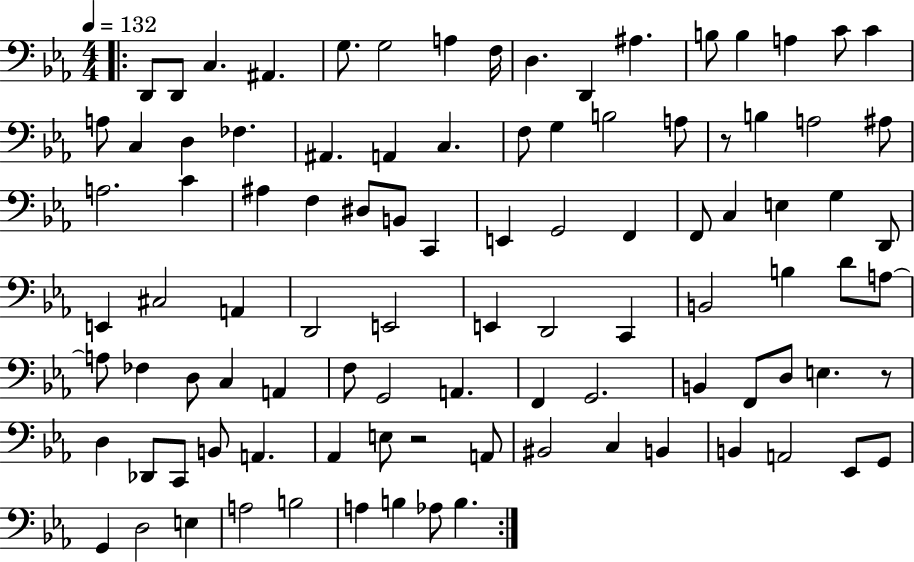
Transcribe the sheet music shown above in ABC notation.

X:1
T:
M:4/4
L:1/8
Q:1/4=132
K:Eb clef=bass
|: D,, D,, C,3 ^A,,3 | G,3/2 G,4 =A,2 F,/2 | D,3 D,,2 ^A,3 | =B, =B,2 =A,2 C C2 |
=A, C,2 D,2 _F,3 | ^A,,3 =A,,2 C,3 | F, G,2 =B,4 =A, | z =B,2 =A,4 ^A, |
=A,6 C2 | ^A,2 F,2 ^D, =B,, C,,2 | =E,,2 G,,4 F,,2 | F,, C,2 =E,2 G,2 D,, |
=E,,2 ^C,4 =A,,2 | D,,4 =E,,4 | =E,,2 D,,4 C,,2 | =B,,4 =B,2 D =A,- |
=A, _F,2 D, C,2 =A,,2 | F, G,,4 =A,,3 | F,,2 G,,6 | =B,,2 F,, D, =E,3 z |
D,2 _D,, C,, =B,, =A,,3 | A,,2 =E, z4 =A,, | ^B,,4 C,2 =B,,2 | =B,,2 =A,,4 E,, G,, |
G,,2 D,4 =E,2 | =A,4 =B,4 | =A,2 =B,2 _A, =B,3 :|